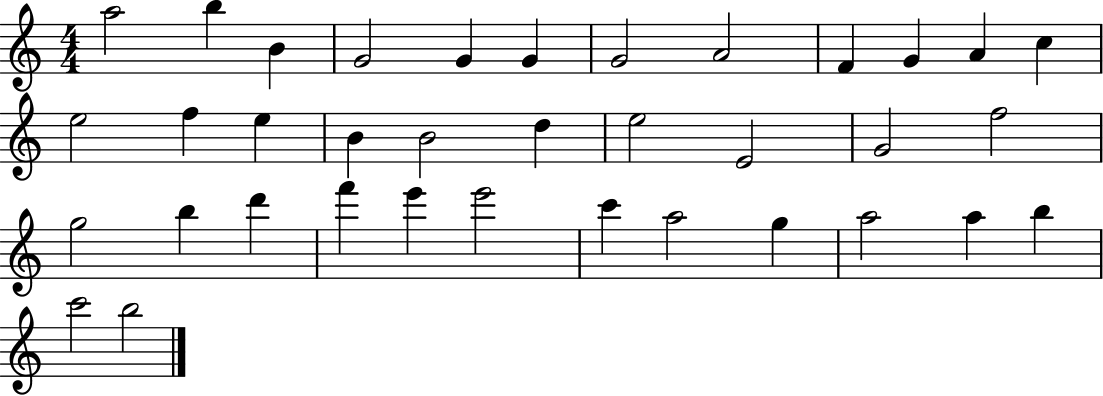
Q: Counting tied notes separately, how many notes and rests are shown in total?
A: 36